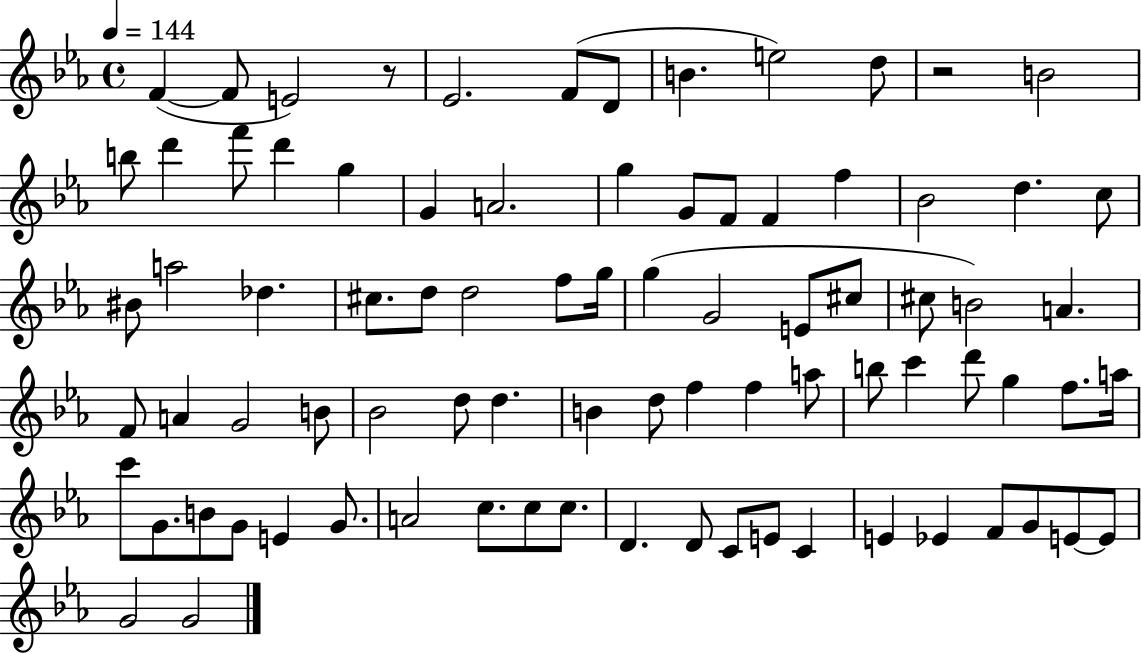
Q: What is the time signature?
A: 4/4